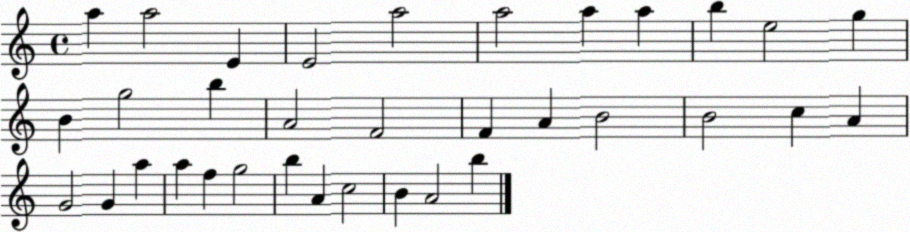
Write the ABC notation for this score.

X:1
T:
M:C
L:1/8
K:C
a2 a4 E2 | E4 a4 | a4 a2 a2 | b2 e4 g2 |
B2 g4 b2 | A4 F4 | F2 A2 B4 | B4 c2 A2 |
G4 G2 a2 | a2 f2 g4 | b2 A2 c4 | B2 A4 b2 |]